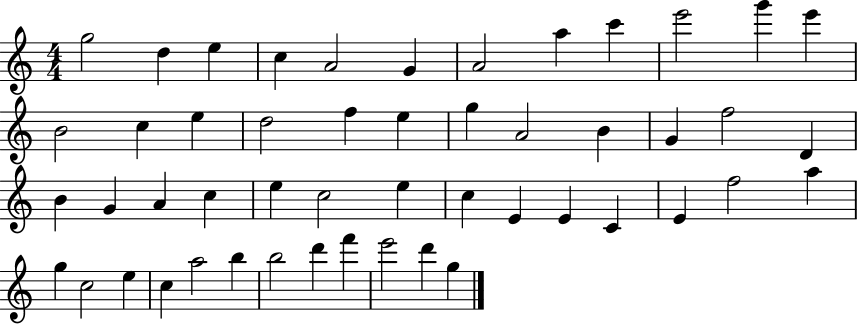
{
  \clef treble
  \numericTimeSignature
  \time 4/4
  \key c \major
  g''2 d''4 e''4 | c''4 a'2 g'4 | a'2 a''4 c'''4 | e'''2 g'''4 e'''4 | \break b'2 c''4 e''4 | d''2 f''4 e''4 | g''4 a'2 b'4 | g'4 f''2 d'4 | \break b'4 g'4 a'4 c''4 | e''4 c''2 e''4 | c''4 e'4 e'4 c'4 | e'4 f''2 a''4 | \break g''4 c''2 e''4 | c''4 a''2 b''4 | b''2 d'''4 f'''4 | e'''2 d'''4 g''4 | \break \bar "|."
}